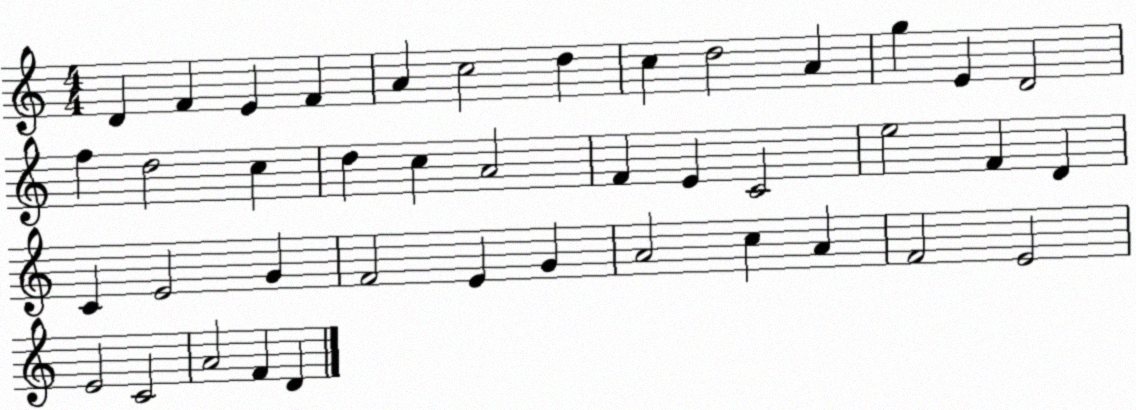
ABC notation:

X:1
T:
M:4/4
L:1/8
K:C
D2 F2 E2 F2 | A2 c4 d2 | c2 d4 A2 | g2 E2 D4 |
f2 d4 c2 | d2 c2 A4 | F2 E2 C4 | e4 F2 D2 |
C2 E4 G2 | F4 E2 G2 | A4 c2 A2 | F4 E4 |
E4 C4 | A4 F2 D2 |]